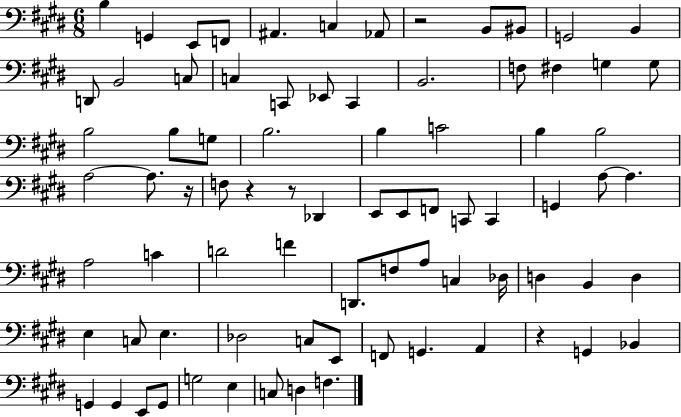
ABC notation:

X:1
T:
M:6/8
L:1/8
K:E clef=bass
B,2 =G,,2 E,, =F,, | ^A,,3 =C,2 _A,, | z4 B,, ^B,, | =G,,4 B,,2 |
=D,, B,,4 =C, | =C,2 =C,, _E,, =C,,2 | B,,6 | =F, ^F,2 =G,2 =G, |
B,4 B, =G, | B,6 | B,2 =C4 | B,2 B,4 |
A,4- A,3/2 z/2 | =F, z2 z _D,,2 | E,, E,, =F,, =C,, =C,,2 | =G,,2 A,- A,3 |
A,4 =C2 | =D4 =F2 | =D,,3/2 =F, A, =C,2 _D,/2 | =D,2 B,,2 =D,2 |
E,2 =C, E,3 | _D,4 =C, E,, | =F,, =G,,3 A,,2 | z2 =G,,2 _B,,2 |
=G,,2 =G,,2 E,, =G,, | =G,4 E,2 | =C, =D,2 =F,3 |]